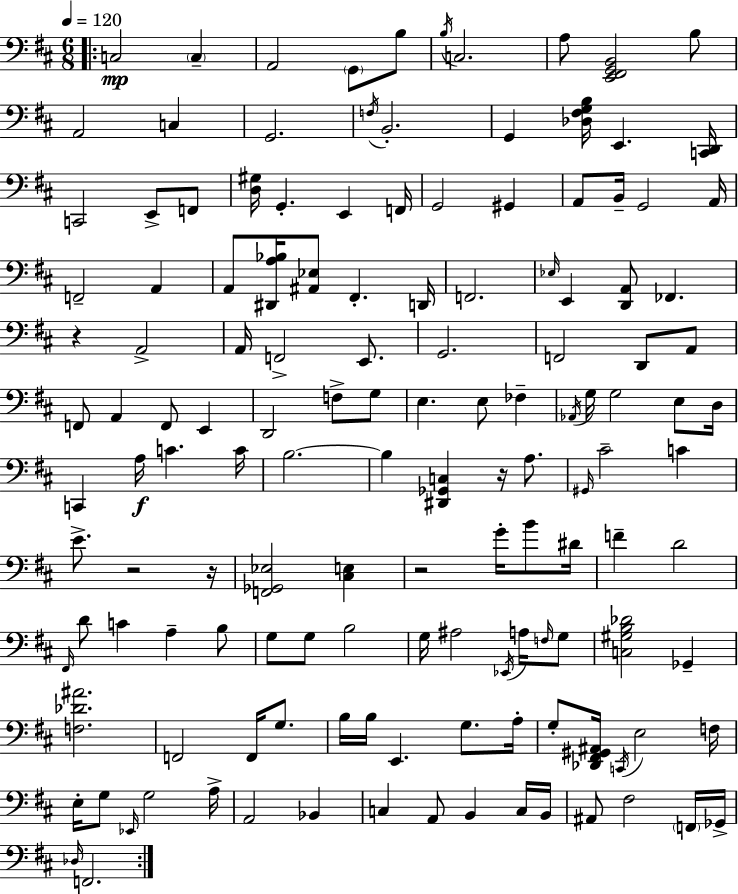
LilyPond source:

{
  \clef bass
  \numericTimeSignature
  \time 6/8
  \key d \major
  \tempo 4 = 120
  \repeat volta 2 { \bar ".|:" c2\mp \parenthesize c4-- | a,2 \parenthesize g,8 b8 | \acciaccatura { b16 } c2. | a8 <e, fis, g, b,>2 b8 | \break a,2 c4 | g,2. | \acciaccatura { f16 } b,2.-. | g,4 <des fis g b>16 e,4. <c, d,>16 | \break c,2 e,8-> f,8 | <d gis>16 g,4.-. e,4 f,16 | g,2 gis,4 | a,8 b,16-- g,2 a,16 | \break f,2-- a,4 | a,8 <dis, a bes>16 <ais, ees>8 fis,4.-. d,16 | f,2. | \grace { ees16 } e,4 <d, a,>8 fes,4. | \break r4 a,2-> | a,16 f,2-> e,8. | g,2. | f,2 d,8 a,8 | \break f,8 a,4 f,8 e,4 | d,2 f8-> g8 | e4. e8 fes4-- | \acciaccatura { aes,16 } g16 g2 e8 d16 | \break c,4 a16\f c'4. c'16 | b2.~ | b4 <dis, ges, c>4 r16 a8. | \grace { gis,16 } cis'2-- c'4 | \break e'8.-> r2 r16 | <f, ges, ees>2 <cis e>4 | r2 g'16-. b'8 dis'16 | f'4-- d'2 | \break \grace { fis,16 } d'8 c'4 a4-- b8 | g8 g8 b2 | g16 ais2 \acciaccatura { ees,16 } a16 \grace { f16 } g8 | <c gis b des'>2 ges,4-- | \break <f des' ais'>2. | f,2 f,16 g8. | b16 b16 e,4. g8. a16-. | g8-. <des, fis, gis, ais,>16 \acciaccatura { c,16 } e2 f16 | \break e16-. g8 \grace { ees,16 } g2 a16-> | a,2 bes,4 | c4 a,8 b,4 c16 b,16 | ais,8 fis2 \parenthesize f,16 ges,16-> | \break \grace { des16 } f,2. | }
}